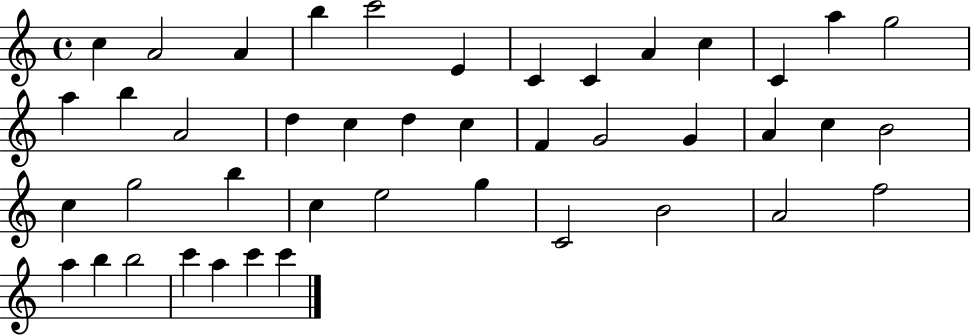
C5/q A4/h A4/q B5/q C6/h E4/q C4/q C4/q A4/q C5/q C4/q A5/q G5/h A5/q B5/q A4/h D5/q C5/q D5/q C5/q F4/q G4/h G4/q A4/q C5/q B4/h C5/q G5/h B5/q C5/q E5/h G5/q C4/h B4/h A4/h F5/h A5/q B5/q B5/h C6/q A5/q C6/q C6/q